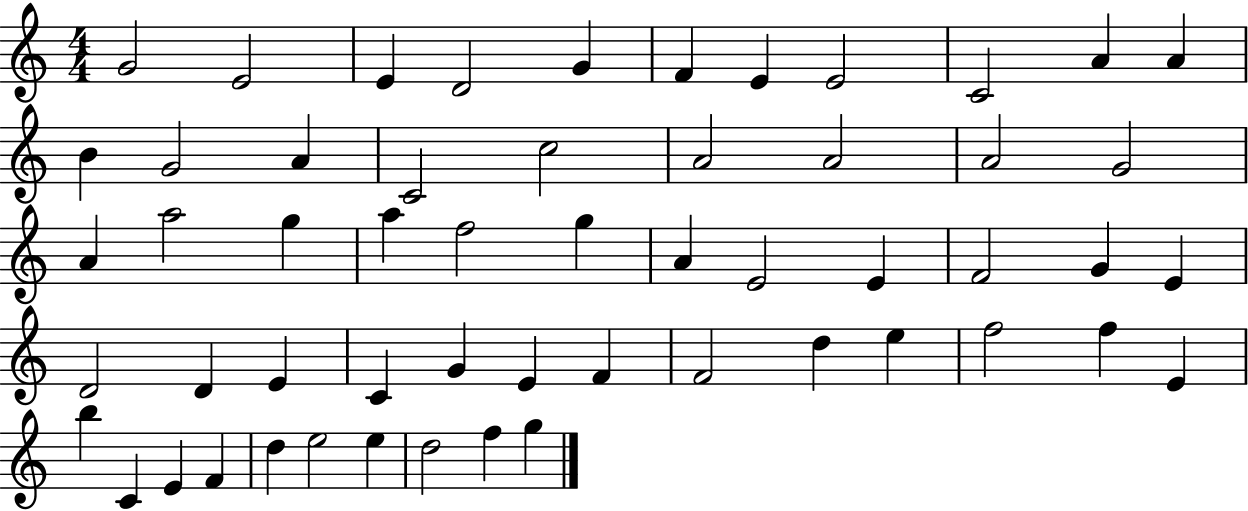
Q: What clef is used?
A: treble